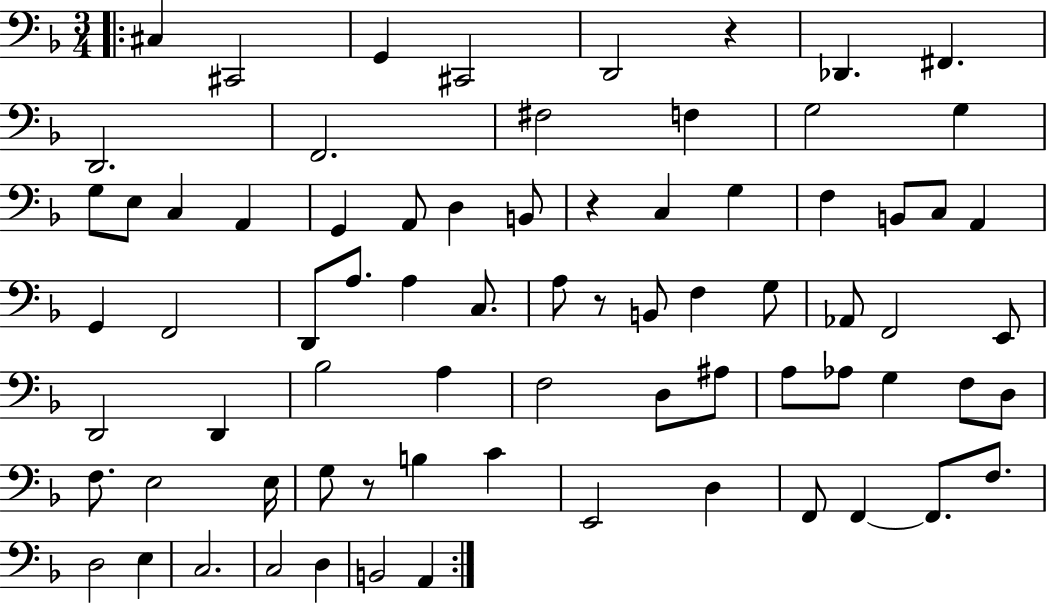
C#3/q C#2/h G2/q C#2/h D2/h R/q Db2/q. F#2/q. D2/h. F2/h. F#3/h F3/q G3/h G3/q G3/e E3/e C3/q A2/q G2/q A2/e D3/q B2/e R/q C3/q G3/q F3/q B2/e C3/e A2/q G2/q F2/h D2/e A3/e. A3/q C3/e. A3/e R/e B2/e F3/q G3/e Ab2/e F2/h E2/e D2/h D2/q Bb3/h A3/q F3/h D3/e A#3/e A3/e Ab3/e G3/q F3/e D3/e F3/e. E3/h E3/s G3/e R/e B3/q C4/q E2/h D3/q F2/e F2/q F2/e. F3/e. D3/h E3/q C3/h. C3/h D3/q B2/h A2/q